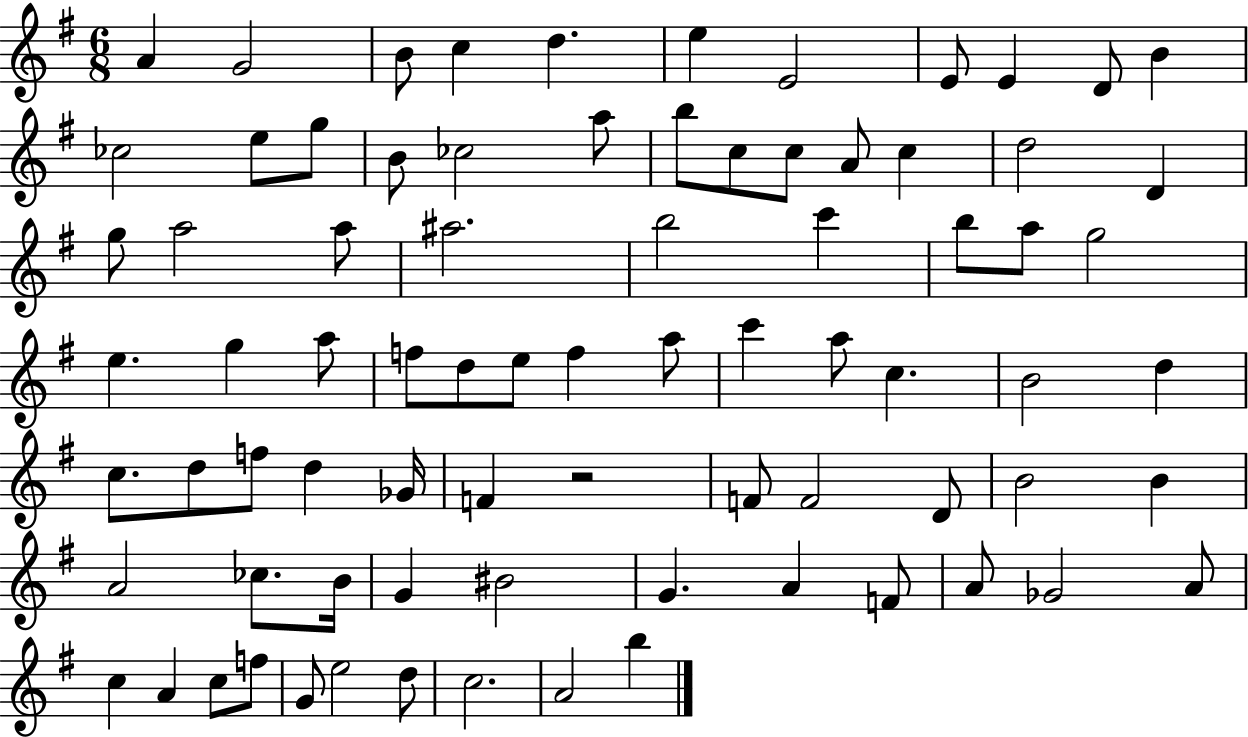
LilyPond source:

{
  \clef treble
  \numericTimeSignature
  \time 6/8
  \key g \major
  a'4 g'2 | b'8 c''4 d''4. | e''4 e'2 | e'8 e'4 d'8 b'4 | \break ces''2 e''8 g''8 | b'8 ces''2 a''8 | b''8 c''8 c''8 a'8 c''4 | d''2 d'4 | \break g''8 a''2 a''8 | ais''2. | b''2 c'''4 | b''8 a''8 g''2 | \break e''4. g''4 a''8 | f''8 d''8 e''8 f''4 a''8 | c'''4 a''8 c''4. | b'2 d''4 | \break c''8. d''8 f''8 d''4 ges'16 | f'4 r2 | f'8 f'2 d'8 | b'2 b'4 | \break a'2 ces''8. b'16 | g'4 bis'2 | g'4. a'4 f'8 | a'8 ges'2 a'8 | \break c''4 a'4 c''8 f''8 | g'8 e''2 d''8 | c''2. | a'2 b''4 | \break \bar "|."
}